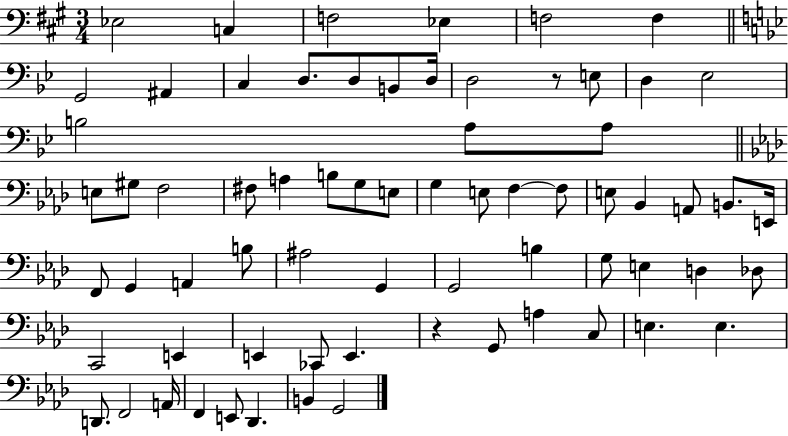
{
  \clef bass
  \numericTimeSignature
  \time 3/4
  \key a \major
  ees2 c4 | f2 ees4 | f2 f4 | \bar "||" \break \key bes \major g,2 ais,4 | c4 d8. d8 b,8 d16 | d2 r8 e8 | d4 ees2 | \break b2 a8 a8 | \bar "||" \break \key aes \major e8 gis8 f2 | fis8 a4 b8 g8 e8 | g4 e8 f4~ f8 | e8 bes,4 a,8 b,8. e,16 | \break f,8 g,4 a,4 b8 | ais2 g,4 | g,2 b4 | g8 e4 d4 des8 | \break c,2 e,4 | e,4 ces,8 e,4. | r4 g,8 a4 c8 | e4. e4. | \break d,8. f,2 a,16 | f,4 e,8 des,4. | b,4 g,2 | \bar "|."
}